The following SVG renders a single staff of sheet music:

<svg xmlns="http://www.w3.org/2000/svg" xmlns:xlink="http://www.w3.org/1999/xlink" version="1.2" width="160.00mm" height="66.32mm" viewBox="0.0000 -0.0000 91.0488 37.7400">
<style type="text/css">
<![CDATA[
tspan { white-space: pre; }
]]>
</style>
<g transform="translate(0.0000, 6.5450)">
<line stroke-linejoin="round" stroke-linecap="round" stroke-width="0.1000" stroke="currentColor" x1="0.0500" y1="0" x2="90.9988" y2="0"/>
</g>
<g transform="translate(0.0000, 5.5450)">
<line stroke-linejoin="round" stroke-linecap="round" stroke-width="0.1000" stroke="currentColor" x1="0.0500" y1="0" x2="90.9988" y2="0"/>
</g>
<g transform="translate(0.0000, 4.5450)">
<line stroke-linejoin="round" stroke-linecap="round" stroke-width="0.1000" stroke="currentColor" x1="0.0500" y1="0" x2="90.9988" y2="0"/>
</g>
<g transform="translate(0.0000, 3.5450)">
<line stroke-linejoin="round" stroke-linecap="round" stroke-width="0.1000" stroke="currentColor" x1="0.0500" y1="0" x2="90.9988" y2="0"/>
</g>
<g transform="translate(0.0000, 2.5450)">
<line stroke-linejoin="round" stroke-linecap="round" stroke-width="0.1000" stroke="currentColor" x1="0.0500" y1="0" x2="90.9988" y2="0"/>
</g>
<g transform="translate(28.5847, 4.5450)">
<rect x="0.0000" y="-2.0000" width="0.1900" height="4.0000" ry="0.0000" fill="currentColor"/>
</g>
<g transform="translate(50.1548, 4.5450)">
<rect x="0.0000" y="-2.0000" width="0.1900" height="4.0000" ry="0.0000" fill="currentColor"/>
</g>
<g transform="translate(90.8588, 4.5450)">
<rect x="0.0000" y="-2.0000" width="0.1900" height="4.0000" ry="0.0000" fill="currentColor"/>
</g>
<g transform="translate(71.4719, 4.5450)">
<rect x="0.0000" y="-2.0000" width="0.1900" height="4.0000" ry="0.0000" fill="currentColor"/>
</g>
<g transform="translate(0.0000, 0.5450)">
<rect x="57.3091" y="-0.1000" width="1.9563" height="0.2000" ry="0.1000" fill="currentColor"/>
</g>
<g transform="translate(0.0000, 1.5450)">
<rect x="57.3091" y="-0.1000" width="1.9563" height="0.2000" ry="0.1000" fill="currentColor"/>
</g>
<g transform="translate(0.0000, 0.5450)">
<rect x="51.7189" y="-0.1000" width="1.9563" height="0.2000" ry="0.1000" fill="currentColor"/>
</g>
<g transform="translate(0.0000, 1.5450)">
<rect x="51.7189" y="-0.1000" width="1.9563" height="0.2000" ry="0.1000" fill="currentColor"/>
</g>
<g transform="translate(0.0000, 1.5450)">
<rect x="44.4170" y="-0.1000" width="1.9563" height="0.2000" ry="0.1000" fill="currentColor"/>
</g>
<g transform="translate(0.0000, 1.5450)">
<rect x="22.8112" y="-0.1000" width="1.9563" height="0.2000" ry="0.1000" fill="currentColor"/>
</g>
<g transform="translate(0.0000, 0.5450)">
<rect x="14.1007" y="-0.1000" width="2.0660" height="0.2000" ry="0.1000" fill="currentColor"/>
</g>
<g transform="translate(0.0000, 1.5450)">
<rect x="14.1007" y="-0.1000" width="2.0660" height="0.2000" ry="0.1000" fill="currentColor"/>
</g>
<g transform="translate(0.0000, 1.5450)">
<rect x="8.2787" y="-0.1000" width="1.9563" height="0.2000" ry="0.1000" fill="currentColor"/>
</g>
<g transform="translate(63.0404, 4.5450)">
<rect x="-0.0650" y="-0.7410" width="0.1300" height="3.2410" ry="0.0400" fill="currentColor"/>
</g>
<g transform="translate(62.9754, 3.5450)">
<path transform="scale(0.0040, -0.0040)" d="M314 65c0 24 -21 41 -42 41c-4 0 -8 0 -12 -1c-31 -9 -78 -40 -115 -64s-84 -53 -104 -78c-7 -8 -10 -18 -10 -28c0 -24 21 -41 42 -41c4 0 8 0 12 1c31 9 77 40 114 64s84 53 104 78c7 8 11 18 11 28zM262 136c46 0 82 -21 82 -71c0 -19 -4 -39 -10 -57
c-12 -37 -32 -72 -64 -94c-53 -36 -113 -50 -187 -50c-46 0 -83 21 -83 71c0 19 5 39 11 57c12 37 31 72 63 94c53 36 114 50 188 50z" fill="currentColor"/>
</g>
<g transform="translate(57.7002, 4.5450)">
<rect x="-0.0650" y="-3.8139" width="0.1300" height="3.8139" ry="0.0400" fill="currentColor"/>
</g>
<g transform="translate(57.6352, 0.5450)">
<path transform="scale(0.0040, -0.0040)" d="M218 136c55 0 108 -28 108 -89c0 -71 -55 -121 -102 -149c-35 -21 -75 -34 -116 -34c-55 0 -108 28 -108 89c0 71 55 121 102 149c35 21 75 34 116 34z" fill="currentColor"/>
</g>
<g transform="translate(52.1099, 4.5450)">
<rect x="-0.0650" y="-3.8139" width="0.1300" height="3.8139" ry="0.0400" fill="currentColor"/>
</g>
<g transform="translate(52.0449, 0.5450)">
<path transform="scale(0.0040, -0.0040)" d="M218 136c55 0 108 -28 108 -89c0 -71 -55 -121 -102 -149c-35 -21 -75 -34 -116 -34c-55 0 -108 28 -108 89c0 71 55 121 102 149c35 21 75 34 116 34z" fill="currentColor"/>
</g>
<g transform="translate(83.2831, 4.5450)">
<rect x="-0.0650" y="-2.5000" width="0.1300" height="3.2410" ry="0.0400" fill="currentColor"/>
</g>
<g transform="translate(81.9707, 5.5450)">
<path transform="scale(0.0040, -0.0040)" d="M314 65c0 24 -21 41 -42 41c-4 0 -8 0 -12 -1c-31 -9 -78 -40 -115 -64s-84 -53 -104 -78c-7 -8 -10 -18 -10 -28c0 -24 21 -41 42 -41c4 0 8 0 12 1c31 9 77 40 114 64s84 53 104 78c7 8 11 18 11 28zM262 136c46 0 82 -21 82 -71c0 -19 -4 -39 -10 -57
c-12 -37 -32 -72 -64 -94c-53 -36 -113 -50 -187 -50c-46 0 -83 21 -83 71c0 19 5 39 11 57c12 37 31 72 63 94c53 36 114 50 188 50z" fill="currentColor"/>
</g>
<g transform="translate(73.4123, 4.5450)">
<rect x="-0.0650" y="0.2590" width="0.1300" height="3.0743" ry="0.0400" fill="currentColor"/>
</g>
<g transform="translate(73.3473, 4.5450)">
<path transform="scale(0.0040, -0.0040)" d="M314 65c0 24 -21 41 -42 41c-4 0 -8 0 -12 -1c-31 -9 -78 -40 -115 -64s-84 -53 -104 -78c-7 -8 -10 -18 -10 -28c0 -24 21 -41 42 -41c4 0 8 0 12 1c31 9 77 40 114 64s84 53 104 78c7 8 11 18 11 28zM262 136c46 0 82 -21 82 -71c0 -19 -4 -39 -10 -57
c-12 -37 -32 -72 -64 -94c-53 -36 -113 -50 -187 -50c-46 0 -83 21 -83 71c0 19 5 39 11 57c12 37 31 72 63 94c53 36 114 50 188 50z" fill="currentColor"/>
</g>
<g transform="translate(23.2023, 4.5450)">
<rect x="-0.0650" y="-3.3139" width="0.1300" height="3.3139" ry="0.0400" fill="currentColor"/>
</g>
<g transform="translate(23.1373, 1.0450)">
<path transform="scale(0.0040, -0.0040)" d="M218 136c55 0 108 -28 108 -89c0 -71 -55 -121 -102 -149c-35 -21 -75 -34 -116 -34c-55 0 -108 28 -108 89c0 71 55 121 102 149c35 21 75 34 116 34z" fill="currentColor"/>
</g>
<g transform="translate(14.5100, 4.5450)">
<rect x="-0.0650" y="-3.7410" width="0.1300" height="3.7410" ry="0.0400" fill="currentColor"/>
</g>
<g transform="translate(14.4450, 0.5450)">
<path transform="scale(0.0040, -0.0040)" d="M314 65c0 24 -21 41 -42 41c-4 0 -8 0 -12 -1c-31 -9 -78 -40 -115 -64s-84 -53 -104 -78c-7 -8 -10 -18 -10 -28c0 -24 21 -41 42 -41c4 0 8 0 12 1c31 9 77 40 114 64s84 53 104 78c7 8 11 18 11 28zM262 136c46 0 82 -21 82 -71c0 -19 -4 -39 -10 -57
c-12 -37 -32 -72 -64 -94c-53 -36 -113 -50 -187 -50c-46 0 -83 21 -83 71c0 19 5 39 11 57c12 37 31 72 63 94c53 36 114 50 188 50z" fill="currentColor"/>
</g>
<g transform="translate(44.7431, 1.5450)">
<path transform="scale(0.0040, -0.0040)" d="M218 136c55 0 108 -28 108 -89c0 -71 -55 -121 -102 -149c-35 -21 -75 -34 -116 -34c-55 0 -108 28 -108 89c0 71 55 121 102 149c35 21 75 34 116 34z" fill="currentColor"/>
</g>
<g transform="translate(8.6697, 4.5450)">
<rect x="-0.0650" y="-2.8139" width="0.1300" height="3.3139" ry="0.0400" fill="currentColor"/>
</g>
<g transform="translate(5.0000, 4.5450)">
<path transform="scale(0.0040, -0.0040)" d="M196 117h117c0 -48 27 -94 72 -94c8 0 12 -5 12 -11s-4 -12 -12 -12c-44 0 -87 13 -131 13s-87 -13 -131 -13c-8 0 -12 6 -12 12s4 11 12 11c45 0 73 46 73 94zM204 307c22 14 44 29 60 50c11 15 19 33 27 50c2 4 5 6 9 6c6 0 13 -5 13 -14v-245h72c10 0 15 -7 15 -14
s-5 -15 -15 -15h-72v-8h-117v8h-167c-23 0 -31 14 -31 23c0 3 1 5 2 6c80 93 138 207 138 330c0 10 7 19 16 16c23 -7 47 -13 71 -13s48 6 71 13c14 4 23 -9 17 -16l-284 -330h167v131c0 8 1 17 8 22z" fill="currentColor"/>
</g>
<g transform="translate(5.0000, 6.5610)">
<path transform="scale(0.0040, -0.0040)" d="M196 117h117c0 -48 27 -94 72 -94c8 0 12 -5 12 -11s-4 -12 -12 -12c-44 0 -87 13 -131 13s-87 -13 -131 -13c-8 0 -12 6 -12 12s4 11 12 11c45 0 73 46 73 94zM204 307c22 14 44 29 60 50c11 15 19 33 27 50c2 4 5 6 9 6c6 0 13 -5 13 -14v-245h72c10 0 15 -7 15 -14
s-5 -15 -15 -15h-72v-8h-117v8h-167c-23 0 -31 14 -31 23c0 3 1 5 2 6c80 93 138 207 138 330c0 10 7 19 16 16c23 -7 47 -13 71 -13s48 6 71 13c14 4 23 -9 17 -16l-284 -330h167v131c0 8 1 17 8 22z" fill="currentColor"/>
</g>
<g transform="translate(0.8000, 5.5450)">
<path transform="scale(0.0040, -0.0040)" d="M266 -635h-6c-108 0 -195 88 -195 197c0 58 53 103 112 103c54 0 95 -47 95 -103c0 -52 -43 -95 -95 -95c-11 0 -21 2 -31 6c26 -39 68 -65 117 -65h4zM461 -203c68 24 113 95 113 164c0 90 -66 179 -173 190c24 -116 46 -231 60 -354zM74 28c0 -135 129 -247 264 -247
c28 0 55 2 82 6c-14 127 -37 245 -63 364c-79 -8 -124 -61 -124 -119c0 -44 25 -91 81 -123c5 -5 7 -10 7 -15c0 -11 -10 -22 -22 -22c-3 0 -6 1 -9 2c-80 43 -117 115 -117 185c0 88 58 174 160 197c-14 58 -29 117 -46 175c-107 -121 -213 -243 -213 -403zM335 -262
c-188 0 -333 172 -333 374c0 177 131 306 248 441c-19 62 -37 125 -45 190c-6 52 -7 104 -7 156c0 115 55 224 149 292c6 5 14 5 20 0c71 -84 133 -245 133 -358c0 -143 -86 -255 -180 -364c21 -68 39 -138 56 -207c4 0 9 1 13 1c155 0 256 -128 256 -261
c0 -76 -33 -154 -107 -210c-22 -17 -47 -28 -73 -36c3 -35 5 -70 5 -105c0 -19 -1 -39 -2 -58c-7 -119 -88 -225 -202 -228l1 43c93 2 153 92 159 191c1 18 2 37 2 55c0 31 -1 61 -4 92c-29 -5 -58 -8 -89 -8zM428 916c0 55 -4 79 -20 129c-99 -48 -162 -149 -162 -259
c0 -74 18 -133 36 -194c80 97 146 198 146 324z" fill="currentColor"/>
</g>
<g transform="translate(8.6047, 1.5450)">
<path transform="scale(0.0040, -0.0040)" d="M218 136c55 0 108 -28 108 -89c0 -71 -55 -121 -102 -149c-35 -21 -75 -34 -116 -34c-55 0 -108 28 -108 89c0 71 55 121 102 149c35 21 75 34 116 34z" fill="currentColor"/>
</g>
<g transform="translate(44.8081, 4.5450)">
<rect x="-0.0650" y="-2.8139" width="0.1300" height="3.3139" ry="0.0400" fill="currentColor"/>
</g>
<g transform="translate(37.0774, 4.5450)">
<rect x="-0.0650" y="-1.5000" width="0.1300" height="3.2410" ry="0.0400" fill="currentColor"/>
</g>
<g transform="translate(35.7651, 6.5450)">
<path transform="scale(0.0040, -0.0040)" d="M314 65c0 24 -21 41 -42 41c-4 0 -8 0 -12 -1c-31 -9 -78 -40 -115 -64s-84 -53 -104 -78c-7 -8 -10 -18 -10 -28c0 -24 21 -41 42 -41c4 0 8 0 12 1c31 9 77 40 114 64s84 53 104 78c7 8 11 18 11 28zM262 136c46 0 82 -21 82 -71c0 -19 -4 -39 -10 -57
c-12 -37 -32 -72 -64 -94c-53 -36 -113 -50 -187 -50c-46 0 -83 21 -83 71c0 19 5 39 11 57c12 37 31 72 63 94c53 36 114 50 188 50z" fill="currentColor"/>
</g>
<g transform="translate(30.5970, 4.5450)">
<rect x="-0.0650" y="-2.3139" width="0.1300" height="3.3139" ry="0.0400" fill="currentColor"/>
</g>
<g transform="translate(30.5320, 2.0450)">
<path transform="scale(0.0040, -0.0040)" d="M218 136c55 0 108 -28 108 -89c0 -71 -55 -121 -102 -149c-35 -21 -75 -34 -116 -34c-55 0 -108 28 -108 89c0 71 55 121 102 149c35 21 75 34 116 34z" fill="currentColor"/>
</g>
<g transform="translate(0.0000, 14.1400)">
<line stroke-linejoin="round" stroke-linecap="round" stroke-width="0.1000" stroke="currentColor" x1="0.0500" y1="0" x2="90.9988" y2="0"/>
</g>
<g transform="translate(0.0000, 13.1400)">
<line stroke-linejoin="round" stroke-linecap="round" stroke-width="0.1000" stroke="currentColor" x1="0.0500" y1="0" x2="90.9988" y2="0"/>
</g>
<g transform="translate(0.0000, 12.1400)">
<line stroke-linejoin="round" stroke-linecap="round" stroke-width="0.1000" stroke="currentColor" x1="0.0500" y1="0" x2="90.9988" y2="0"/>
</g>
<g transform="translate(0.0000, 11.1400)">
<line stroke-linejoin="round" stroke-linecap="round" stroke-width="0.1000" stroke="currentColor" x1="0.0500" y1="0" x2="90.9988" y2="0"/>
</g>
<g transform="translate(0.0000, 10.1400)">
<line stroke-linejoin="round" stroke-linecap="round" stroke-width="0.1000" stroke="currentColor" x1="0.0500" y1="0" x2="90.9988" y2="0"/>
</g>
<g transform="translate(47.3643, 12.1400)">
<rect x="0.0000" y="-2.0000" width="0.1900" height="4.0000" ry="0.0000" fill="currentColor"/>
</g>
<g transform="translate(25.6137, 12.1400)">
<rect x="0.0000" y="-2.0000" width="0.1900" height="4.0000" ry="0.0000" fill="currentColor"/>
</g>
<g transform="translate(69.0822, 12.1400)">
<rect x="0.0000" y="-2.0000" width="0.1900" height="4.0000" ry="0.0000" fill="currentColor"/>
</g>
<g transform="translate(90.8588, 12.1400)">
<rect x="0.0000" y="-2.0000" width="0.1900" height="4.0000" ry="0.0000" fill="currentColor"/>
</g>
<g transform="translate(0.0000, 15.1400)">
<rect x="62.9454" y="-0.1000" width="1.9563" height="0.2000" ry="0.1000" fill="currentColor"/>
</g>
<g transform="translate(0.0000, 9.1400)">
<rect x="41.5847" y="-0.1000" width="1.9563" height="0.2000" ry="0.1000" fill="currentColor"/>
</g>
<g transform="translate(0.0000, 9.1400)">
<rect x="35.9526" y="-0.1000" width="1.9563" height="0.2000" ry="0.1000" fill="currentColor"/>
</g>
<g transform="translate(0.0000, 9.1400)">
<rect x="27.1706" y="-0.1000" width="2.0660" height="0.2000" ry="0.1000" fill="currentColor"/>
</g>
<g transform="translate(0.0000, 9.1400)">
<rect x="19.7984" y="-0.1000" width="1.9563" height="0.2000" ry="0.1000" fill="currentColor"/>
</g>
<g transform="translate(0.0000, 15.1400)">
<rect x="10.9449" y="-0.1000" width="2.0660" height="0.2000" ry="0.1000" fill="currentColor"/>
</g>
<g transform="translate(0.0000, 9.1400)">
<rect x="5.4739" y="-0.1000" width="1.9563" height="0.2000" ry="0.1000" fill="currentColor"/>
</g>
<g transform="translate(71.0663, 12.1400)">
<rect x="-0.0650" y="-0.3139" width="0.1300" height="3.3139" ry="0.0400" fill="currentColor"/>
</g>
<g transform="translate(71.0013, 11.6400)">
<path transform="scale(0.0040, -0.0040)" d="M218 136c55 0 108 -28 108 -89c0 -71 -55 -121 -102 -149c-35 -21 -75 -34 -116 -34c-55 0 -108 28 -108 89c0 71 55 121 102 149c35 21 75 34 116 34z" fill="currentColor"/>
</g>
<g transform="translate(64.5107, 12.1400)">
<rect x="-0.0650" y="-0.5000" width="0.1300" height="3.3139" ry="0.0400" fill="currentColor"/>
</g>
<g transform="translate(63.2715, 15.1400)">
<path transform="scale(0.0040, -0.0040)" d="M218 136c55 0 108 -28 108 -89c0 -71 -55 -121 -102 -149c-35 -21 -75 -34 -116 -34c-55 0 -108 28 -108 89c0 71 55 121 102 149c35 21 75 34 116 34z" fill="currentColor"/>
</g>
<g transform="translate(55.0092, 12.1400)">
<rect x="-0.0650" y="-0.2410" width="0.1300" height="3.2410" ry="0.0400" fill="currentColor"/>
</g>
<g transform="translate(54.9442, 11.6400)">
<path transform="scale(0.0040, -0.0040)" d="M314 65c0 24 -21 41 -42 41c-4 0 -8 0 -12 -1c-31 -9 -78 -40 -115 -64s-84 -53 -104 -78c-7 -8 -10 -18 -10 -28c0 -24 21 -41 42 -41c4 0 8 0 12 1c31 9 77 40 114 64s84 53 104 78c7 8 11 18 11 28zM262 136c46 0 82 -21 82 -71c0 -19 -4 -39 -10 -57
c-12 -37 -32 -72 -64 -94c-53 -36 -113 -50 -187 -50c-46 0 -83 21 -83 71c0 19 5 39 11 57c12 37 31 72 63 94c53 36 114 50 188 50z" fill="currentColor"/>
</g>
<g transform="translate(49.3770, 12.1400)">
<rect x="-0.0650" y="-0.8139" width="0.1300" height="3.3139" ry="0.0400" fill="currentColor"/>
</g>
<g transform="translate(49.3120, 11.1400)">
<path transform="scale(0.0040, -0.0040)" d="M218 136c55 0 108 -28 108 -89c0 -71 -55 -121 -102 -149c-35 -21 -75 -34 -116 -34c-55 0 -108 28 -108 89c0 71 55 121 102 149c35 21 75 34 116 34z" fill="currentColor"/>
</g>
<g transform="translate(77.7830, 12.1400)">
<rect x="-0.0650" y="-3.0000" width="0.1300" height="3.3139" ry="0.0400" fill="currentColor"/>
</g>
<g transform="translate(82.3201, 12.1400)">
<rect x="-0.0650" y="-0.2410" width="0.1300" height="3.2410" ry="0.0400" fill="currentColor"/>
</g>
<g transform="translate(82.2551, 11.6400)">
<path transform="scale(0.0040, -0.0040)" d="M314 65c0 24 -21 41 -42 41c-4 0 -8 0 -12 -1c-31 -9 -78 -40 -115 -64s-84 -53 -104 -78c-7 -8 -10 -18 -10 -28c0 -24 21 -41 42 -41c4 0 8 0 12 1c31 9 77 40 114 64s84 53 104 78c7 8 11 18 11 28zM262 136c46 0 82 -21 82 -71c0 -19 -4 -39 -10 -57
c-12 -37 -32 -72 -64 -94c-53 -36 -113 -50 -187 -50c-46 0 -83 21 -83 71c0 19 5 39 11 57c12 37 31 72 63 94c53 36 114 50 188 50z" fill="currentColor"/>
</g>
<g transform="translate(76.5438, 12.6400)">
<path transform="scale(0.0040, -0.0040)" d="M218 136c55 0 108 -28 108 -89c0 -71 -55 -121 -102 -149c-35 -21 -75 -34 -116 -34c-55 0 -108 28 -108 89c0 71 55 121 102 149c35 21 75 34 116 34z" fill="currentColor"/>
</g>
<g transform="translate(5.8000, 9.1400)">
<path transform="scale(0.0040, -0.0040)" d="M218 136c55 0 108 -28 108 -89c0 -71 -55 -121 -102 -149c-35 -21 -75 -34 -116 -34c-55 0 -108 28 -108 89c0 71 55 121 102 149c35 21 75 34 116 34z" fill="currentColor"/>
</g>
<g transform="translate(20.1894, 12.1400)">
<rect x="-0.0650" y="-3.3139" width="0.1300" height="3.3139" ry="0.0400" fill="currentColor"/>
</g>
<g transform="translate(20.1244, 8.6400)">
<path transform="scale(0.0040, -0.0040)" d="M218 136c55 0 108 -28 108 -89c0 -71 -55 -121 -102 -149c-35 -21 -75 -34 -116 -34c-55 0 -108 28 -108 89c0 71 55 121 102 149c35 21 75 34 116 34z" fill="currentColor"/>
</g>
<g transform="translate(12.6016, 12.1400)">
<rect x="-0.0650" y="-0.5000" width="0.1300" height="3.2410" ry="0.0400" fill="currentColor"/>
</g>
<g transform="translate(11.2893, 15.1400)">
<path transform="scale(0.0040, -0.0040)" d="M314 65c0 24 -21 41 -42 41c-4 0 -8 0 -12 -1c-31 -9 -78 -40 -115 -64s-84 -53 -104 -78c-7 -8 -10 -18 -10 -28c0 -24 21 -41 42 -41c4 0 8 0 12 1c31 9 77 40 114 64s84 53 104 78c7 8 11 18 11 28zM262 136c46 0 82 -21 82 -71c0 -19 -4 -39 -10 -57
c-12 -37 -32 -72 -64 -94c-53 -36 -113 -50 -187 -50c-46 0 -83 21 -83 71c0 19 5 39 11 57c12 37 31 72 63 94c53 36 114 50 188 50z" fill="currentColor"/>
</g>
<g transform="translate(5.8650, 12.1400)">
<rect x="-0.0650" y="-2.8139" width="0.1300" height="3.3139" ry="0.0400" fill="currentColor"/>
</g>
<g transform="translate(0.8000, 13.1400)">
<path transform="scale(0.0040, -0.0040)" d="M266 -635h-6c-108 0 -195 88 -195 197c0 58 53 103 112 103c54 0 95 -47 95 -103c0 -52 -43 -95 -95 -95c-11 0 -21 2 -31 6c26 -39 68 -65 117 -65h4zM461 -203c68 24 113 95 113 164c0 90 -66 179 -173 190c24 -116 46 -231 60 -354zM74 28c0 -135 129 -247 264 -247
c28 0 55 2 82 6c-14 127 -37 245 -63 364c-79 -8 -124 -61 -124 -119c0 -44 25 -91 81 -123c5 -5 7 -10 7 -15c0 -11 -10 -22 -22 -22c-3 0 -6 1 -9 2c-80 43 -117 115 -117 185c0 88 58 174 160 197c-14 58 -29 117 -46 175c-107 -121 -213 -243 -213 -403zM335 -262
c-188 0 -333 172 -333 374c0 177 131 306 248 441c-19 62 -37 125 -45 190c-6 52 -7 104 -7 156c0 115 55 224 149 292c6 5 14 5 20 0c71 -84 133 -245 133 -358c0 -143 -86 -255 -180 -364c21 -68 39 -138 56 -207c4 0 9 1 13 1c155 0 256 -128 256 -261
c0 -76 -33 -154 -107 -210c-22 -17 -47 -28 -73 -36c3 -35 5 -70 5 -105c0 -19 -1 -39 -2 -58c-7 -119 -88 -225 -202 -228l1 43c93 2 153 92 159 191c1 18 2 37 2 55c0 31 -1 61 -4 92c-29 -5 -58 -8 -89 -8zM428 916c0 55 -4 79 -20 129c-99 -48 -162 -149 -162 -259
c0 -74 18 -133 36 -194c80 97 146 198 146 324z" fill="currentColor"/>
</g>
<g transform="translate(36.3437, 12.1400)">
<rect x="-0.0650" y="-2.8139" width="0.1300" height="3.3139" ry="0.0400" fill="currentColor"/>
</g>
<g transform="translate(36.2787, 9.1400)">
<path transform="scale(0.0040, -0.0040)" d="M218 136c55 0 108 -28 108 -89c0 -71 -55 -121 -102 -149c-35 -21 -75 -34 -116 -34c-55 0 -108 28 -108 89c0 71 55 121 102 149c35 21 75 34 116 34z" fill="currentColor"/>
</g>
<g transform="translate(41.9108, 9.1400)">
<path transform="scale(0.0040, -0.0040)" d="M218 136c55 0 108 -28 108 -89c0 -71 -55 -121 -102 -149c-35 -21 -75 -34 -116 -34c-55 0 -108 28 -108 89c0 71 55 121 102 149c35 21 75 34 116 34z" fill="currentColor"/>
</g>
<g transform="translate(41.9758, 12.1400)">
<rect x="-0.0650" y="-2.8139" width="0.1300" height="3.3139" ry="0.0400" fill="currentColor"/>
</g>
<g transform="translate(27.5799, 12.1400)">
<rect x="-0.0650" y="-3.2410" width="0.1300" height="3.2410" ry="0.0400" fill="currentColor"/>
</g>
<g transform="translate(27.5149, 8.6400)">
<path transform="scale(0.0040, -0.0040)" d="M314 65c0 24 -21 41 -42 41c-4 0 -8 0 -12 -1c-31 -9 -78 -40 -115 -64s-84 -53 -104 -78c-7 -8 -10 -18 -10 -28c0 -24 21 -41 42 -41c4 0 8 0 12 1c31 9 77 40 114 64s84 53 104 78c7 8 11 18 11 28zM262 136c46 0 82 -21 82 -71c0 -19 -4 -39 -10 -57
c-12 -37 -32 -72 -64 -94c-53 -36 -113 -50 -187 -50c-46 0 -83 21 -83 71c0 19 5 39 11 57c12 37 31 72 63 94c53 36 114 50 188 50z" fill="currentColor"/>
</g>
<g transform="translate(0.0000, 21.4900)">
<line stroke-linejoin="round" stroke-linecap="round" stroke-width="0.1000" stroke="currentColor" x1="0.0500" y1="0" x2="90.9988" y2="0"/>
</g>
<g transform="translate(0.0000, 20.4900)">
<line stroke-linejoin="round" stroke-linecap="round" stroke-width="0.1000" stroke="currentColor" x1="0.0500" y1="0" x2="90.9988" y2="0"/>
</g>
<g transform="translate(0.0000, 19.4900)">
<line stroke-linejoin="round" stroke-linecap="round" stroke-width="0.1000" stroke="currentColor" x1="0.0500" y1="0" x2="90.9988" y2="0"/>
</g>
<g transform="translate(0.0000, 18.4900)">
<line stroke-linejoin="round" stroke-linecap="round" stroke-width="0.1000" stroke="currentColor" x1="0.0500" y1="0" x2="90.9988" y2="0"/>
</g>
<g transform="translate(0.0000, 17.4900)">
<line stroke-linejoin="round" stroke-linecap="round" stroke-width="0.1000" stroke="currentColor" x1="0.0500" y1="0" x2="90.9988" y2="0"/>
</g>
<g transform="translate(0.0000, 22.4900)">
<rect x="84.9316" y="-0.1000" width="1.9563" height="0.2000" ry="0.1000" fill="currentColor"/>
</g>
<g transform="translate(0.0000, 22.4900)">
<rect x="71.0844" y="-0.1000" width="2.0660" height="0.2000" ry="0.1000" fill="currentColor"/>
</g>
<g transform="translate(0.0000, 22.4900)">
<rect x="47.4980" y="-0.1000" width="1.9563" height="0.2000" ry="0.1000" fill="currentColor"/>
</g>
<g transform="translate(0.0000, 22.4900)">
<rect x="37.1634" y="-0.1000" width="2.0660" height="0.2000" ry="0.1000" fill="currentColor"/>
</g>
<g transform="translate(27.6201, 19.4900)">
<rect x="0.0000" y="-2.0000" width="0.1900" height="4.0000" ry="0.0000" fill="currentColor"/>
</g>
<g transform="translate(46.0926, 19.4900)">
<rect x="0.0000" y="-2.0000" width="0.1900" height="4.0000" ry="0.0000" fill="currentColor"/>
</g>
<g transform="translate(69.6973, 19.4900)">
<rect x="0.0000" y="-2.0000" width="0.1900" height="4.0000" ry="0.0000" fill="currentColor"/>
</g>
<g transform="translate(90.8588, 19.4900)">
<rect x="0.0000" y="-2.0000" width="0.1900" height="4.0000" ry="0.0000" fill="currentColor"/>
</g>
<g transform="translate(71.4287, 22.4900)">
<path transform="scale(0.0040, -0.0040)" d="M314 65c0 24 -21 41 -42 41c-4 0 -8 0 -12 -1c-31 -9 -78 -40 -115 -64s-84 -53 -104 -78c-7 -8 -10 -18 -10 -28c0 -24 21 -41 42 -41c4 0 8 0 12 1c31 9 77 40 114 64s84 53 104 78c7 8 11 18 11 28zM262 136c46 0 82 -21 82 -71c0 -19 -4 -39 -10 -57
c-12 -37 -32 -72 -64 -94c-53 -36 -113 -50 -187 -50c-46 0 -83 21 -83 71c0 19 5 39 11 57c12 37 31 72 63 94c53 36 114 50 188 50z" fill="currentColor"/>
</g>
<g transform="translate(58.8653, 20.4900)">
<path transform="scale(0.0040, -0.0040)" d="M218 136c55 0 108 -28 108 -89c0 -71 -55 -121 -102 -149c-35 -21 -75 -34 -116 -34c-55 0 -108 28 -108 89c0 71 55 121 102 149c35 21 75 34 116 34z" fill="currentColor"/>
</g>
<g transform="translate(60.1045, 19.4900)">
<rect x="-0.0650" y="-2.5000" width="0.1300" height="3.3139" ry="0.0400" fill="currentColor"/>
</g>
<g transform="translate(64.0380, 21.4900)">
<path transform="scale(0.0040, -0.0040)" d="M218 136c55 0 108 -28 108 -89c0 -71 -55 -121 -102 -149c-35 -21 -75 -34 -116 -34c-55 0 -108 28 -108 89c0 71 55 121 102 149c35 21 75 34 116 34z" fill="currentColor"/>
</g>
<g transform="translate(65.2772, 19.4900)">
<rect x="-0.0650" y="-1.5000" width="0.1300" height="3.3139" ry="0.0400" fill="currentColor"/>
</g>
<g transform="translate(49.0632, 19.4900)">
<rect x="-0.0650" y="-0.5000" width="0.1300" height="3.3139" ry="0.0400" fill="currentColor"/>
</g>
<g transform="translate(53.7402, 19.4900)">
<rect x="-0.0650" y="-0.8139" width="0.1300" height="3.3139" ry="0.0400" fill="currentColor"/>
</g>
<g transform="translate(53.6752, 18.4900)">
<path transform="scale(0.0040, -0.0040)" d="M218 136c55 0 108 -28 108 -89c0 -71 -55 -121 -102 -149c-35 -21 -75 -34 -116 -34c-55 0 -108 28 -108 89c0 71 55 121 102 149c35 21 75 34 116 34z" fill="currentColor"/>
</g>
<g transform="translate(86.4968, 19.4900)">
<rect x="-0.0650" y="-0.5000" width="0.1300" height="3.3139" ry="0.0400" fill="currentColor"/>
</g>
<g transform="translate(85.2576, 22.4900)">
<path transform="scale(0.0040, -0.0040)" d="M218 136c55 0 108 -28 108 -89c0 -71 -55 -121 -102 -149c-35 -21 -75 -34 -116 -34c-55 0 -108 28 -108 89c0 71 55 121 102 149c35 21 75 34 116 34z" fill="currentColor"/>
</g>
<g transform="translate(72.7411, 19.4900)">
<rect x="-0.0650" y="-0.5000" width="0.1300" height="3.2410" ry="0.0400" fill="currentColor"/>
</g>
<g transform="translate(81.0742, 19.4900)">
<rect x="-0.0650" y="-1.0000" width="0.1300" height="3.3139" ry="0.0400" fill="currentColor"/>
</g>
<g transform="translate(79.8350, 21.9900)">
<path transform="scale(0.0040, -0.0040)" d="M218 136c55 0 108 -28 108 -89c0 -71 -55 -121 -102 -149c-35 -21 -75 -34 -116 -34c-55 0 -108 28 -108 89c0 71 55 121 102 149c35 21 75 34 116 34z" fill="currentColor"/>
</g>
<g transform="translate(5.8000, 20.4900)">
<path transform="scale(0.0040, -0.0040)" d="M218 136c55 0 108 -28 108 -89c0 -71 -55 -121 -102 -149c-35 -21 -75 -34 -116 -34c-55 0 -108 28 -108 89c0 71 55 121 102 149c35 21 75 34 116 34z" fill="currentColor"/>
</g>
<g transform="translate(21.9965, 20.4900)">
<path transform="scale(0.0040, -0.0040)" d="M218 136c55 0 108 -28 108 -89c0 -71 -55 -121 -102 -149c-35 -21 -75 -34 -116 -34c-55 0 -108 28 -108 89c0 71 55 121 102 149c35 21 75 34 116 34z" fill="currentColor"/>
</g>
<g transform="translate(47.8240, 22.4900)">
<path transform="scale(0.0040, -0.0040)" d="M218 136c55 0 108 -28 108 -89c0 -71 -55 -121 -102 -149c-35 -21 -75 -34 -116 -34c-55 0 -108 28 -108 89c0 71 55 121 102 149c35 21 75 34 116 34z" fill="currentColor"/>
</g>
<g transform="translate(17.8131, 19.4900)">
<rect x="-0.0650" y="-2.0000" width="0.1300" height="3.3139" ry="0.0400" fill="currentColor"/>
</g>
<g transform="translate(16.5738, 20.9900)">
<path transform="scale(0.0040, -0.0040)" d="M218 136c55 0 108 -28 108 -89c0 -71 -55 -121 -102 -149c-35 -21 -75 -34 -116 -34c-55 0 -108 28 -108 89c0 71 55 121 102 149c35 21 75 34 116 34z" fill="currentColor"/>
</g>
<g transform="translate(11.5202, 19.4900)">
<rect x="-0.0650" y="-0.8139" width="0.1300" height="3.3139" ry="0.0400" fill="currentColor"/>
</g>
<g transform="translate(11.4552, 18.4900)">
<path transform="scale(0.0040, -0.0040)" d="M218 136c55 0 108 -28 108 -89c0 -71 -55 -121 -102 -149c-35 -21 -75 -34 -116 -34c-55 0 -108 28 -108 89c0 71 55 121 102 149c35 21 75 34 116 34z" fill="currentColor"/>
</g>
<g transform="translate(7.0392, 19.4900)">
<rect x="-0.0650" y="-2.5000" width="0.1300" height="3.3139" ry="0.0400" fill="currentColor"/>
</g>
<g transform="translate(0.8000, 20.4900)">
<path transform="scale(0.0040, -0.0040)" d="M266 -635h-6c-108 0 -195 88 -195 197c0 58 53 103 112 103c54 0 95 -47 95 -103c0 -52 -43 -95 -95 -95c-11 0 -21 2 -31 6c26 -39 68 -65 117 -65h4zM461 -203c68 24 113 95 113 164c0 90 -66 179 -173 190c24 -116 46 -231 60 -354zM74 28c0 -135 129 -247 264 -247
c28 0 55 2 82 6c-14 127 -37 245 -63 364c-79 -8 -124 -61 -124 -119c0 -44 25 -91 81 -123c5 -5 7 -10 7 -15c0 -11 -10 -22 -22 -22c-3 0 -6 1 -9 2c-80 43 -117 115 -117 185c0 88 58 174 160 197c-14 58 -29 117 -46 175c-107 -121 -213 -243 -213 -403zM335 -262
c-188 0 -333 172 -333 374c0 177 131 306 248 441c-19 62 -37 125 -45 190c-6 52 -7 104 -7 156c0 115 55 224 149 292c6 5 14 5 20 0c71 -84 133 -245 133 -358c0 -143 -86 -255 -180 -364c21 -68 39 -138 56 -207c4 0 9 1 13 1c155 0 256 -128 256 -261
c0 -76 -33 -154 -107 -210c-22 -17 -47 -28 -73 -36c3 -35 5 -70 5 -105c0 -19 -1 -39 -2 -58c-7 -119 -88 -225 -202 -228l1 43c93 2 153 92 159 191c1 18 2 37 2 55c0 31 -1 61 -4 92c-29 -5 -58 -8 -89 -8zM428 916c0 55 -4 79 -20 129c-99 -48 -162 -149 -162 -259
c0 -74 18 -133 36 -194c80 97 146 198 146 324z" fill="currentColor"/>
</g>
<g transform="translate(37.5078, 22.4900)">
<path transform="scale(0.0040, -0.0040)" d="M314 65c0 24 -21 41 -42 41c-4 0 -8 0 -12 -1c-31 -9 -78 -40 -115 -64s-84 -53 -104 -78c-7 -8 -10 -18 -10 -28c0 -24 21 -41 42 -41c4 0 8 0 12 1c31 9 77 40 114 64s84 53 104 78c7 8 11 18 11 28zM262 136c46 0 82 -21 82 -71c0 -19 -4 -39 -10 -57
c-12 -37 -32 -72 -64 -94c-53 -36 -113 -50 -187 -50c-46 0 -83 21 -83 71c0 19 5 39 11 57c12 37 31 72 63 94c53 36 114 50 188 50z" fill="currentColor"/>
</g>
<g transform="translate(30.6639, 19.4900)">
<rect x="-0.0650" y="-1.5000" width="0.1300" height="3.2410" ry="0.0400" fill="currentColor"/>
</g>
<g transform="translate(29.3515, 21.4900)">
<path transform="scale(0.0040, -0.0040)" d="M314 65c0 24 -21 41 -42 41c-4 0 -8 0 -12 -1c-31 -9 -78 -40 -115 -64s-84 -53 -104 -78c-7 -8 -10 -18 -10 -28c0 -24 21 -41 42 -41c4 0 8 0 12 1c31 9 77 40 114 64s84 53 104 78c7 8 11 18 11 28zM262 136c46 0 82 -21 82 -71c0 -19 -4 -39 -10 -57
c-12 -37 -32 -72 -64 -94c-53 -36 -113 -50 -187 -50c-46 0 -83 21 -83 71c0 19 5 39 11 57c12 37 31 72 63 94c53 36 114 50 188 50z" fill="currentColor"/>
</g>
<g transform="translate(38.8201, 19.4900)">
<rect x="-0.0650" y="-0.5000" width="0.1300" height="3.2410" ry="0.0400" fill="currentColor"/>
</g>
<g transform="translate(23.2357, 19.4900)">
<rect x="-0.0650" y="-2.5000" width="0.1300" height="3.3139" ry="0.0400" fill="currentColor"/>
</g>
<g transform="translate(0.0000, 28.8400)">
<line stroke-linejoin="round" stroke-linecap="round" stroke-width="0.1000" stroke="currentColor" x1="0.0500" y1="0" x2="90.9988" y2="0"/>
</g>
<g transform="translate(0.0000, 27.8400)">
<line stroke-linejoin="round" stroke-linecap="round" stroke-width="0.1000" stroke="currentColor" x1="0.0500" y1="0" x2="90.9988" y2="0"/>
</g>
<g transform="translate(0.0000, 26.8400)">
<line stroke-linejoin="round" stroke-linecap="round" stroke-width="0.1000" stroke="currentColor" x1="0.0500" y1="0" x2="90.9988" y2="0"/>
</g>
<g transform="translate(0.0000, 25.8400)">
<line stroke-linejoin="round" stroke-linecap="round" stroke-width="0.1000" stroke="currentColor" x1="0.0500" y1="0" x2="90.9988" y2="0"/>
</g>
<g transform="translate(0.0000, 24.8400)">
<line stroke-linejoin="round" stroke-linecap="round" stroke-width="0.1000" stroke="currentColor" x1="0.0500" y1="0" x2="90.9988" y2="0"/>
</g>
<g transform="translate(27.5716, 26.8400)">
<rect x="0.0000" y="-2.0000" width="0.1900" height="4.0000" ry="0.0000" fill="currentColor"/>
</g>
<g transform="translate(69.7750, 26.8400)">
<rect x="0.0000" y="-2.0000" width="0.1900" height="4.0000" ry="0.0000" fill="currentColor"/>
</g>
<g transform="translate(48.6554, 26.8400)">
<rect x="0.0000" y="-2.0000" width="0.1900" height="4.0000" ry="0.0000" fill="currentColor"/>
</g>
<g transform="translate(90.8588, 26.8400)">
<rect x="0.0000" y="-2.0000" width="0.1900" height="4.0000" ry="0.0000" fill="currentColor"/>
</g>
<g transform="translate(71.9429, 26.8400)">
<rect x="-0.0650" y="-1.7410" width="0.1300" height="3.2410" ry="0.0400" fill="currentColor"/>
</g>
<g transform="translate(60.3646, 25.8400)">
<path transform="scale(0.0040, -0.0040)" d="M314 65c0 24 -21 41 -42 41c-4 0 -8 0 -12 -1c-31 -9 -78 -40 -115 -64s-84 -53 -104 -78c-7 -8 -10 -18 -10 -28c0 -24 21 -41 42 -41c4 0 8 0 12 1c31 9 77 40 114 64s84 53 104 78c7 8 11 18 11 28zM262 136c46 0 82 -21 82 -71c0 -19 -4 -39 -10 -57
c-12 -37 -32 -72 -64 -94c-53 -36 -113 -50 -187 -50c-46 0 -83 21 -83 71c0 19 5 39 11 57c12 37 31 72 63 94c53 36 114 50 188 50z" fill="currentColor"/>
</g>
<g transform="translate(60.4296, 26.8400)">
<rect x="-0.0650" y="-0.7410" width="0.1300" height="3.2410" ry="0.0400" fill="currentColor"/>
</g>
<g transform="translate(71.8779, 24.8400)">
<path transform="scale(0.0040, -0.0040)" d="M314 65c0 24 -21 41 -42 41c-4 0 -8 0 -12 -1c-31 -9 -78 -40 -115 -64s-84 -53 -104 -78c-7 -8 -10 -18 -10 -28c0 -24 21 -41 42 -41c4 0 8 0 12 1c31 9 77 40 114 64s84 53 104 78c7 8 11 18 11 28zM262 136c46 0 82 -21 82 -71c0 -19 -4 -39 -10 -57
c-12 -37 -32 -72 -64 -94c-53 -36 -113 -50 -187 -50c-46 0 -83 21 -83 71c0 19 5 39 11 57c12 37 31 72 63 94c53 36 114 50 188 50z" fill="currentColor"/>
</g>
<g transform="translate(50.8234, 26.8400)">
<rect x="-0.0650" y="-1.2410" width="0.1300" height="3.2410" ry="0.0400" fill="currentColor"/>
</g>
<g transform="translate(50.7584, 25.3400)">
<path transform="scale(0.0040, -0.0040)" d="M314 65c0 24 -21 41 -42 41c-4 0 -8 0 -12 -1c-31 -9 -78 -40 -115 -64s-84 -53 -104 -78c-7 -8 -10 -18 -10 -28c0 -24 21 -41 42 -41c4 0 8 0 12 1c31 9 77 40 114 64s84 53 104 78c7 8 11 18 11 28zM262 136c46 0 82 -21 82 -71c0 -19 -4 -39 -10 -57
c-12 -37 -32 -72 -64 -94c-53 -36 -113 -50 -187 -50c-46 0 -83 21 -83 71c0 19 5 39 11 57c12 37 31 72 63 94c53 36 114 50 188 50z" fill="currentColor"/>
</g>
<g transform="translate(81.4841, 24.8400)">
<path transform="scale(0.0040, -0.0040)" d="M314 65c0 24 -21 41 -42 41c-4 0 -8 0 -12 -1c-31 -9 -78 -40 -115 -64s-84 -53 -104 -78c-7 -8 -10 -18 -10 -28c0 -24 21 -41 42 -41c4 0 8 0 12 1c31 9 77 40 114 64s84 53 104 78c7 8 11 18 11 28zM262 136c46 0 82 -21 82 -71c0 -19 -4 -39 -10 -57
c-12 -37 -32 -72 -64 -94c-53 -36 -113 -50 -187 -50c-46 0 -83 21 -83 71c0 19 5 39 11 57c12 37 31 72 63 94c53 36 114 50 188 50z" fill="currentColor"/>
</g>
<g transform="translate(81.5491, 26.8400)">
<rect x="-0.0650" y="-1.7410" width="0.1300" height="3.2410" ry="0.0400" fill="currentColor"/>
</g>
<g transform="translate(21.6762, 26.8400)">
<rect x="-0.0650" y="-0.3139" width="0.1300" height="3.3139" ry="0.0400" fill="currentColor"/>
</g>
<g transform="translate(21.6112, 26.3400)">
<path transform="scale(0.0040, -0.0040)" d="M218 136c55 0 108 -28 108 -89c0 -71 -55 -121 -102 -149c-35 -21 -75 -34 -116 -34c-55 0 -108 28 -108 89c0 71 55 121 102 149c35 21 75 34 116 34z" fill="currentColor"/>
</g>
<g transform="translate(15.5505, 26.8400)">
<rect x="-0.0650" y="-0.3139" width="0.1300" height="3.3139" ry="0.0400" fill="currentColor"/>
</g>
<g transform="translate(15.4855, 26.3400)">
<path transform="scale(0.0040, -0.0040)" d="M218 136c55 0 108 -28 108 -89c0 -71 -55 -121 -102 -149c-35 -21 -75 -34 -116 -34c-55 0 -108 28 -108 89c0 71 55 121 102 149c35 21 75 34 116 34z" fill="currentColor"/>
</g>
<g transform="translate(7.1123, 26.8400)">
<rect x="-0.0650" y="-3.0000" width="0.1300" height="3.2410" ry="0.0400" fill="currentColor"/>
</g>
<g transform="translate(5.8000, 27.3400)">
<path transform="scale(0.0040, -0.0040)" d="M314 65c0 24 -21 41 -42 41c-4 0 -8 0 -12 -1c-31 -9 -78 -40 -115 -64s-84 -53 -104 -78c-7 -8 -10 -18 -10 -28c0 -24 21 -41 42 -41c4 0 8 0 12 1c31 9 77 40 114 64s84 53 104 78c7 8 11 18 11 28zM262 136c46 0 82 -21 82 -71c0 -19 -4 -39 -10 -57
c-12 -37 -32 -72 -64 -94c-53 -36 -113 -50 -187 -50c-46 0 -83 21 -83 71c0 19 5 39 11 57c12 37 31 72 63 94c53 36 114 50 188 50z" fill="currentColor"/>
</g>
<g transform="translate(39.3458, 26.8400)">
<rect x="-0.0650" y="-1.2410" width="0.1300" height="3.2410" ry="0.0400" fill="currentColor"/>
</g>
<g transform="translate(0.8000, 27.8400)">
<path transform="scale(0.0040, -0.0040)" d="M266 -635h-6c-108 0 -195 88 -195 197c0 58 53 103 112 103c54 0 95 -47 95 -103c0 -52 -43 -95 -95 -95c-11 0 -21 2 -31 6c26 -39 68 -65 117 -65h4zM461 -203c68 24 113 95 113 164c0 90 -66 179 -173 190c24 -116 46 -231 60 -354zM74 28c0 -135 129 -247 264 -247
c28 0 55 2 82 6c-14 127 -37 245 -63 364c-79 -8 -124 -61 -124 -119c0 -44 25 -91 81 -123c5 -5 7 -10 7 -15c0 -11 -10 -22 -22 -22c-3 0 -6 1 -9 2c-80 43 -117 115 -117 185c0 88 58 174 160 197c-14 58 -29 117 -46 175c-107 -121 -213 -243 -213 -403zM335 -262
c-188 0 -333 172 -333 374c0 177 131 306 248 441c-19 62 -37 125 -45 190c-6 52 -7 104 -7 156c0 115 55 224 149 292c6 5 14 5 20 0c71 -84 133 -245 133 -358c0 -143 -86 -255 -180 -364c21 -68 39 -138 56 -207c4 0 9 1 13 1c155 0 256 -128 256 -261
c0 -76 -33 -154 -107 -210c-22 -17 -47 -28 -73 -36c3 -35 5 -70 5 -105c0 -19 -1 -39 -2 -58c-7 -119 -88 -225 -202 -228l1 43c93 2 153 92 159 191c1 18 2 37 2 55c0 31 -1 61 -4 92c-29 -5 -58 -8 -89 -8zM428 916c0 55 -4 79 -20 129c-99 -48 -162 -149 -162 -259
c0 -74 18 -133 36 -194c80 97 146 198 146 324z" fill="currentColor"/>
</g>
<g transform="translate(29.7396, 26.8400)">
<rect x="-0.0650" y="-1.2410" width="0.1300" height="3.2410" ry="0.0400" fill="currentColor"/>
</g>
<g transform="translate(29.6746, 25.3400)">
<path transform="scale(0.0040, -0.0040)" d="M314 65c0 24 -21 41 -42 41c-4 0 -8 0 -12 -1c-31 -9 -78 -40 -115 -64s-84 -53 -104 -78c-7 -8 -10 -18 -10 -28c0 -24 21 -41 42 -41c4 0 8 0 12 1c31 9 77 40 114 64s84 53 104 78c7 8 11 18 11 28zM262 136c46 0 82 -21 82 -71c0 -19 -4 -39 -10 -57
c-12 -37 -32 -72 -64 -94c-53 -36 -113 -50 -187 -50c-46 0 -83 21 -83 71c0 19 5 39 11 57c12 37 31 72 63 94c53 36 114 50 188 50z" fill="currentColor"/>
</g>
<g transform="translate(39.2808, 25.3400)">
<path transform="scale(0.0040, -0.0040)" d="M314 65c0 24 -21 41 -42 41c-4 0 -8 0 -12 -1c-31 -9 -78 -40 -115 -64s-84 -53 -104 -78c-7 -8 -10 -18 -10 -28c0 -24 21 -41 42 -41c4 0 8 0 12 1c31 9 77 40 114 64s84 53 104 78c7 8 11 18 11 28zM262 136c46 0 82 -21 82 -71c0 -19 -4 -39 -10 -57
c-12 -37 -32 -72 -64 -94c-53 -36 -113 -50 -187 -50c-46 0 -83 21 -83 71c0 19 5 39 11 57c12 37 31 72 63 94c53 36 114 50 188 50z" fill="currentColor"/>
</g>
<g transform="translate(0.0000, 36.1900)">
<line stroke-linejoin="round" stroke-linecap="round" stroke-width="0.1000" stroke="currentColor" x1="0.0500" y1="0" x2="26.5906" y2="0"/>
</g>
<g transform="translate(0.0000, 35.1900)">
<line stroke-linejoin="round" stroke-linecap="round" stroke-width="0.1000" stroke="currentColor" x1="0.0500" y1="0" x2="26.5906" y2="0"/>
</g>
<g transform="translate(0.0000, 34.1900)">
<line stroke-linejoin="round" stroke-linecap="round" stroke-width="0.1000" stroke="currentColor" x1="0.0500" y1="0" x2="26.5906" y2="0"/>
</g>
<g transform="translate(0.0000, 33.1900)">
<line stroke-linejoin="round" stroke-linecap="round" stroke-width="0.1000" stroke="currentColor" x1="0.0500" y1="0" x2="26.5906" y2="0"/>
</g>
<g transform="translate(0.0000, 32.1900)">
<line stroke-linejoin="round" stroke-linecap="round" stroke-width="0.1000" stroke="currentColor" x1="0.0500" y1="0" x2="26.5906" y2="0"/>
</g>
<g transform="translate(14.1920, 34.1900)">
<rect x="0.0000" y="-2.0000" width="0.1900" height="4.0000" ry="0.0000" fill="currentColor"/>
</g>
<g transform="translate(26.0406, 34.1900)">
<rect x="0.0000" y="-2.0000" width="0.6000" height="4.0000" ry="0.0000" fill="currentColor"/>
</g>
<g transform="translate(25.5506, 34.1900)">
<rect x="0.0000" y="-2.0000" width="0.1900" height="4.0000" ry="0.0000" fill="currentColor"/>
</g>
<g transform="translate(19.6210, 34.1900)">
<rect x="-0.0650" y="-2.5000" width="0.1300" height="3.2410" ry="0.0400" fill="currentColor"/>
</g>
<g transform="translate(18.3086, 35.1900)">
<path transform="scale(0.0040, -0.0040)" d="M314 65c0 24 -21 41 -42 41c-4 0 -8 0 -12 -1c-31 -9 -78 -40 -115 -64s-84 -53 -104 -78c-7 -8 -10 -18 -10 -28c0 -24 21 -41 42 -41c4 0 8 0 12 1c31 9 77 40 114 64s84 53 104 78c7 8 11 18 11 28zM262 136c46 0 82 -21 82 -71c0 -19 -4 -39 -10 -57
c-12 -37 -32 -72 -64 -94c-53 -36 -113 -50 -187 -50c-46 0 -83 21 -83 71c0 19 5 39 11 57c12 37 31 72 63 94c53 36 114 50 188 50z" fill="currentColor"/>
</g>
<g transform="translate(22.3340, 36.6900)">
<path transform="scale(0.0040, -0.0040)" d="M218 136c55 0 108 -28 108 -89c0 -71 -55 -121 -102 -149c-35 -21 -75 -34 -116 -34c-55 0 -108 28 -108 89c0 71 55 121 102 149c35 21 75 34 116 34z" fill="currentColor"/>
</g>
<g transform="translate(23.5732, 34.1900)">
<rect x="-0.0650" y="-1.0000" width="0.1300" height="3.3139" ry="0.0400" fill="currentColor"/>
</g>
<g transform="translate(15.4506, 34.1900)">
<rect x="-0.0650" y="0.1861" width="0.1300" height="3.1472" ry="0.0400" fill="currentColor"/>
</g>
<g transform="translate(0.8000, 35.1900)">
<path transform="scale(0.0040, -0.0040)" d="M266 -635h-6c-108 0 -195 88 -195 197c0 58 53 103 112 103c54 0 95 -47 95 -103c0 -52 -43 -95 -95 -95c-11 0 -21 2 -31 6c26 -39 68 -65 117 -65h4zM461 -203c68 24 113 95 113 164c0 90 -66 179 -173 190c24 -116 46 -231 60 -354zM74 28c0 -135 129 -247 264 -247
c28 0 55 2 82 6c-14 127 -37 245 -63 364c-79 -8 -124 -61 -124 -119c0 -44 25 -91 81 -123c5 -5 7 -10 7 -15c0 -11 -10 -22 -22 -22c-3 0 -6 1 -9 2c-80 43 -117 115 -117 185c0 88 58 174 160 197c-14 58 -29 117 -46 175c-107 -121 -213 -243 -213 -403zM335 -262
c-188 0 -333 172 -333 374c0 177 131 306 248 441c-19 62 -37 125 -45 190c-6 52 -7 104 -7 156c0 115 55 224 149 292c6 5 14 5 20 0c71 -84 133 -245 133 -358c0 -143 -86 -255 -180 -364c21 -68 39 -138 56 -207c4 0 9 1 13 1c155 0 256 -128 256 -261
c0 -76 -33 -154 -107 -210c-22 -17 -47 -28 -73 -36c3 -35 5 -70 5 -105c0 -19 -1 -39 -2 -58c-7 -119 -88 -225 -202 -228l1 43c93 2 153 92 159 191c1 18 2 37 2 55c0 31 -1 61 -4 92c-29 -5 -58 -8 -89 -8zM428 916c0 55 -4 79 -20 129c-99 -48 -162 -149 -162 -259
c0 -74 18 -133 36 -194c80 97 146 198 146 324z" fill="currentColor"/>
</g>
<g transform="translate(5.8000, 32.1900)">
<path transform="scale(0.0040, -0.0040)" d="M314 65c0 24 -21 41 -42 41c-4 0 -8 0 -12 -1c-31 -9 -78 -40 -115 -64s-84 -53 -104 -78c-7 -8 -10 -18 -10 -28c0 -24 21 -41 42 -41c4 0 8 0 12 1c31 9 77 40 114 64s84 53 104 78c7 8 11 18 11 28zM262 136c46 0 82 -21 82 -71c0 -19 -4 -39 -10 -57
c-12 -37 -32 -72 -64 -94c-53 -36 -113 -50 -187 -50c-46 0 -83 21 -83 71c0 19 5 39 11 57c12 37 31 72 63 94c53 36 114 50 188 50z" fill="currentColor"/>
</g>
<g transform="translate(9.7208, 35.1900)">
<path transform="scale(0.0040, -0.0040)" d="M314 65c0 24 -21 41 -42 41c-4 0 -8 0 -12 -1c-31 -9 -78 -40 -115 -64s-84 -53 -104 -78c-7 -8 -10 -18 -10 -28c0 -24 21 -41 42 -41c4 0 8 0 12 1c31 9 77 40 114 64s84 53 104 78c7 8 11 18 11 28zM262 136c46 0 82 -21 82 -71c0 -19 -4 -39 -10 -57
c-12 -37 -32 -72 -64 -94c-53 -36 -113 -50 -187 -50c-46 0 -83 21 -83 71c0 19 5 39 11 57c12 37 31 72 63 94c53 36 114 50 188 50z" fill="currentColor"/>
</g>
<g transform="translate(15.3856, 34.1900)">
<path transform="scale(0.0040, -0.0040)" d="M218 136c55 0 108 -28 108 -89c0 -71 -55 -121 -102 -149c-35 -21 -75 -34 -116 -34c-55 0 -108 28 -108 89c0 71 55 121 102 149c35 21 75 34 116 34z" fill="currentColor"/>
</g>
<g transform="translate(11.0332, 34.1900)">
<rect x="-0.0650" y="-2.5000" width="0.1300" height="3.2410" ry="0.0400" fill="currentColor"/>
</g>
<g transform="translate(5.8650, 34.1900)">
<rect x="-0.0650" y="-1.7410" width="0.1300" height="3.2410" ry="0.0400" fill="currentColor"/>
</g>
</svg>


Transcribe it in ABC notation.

X:1
T:
M:4/4
L:1/8
K:C
a2 c'4 b2 | g2 E4 a2 | c'2 c'2 d4 | B4 G4 |
a2 C4 b2 | b4 a2 a2 | d2 c4 C2 | c2 A2 c4 |
G2 d2 F2 G2 | E4 C4 | C2 d2 G2 E2 | C4 D2 C2 |
A4 c2 c2 | e4 e4 | e4 d4 | f4 f4 |
f4 G4 | B2 G4 D2 |]